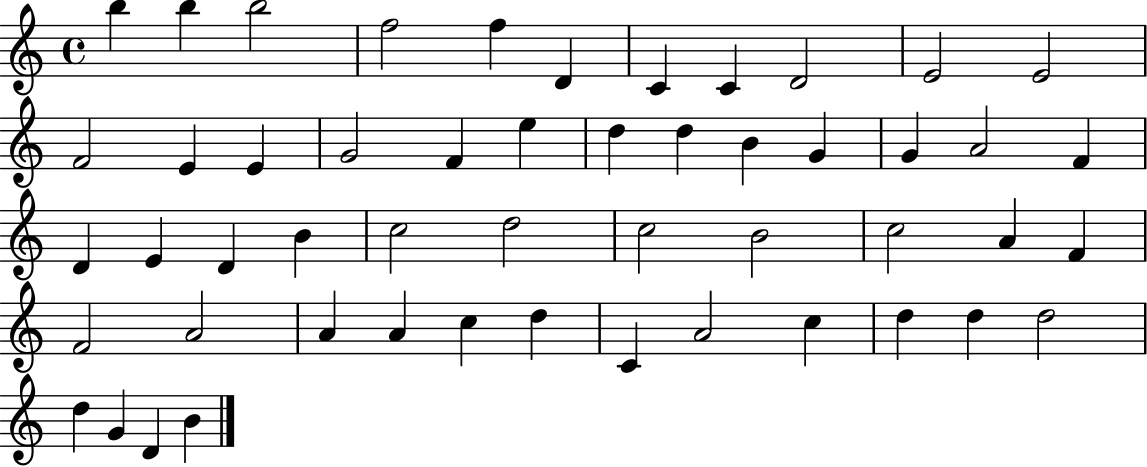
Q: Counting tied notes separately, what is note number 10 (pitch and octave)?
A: E4